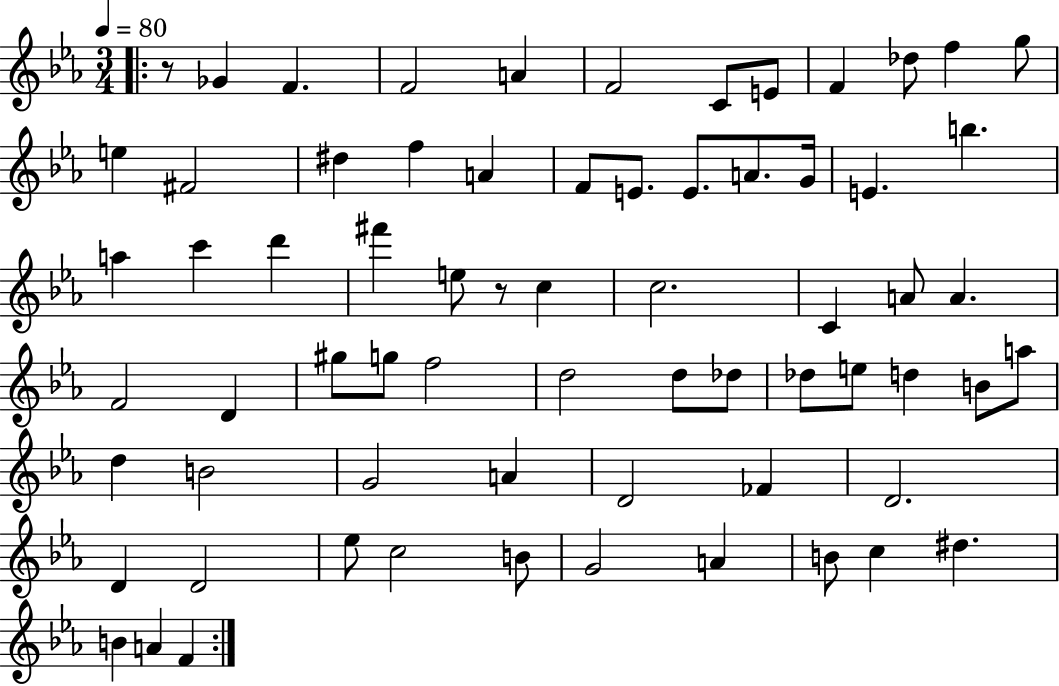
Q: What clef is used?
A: treble